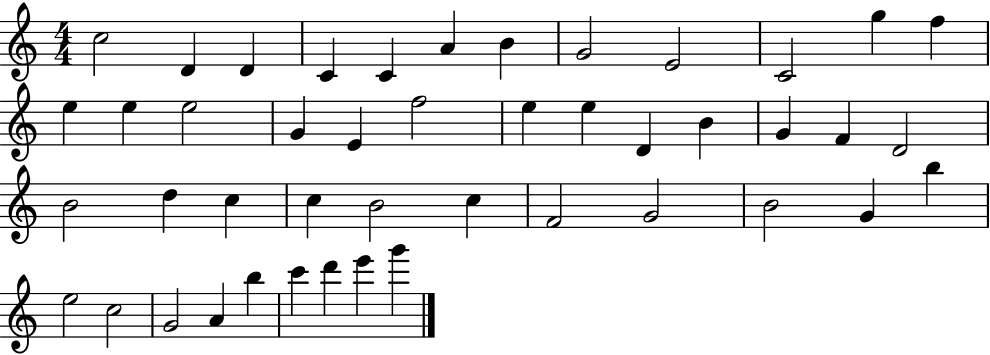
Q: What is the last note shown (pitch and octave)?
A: G6